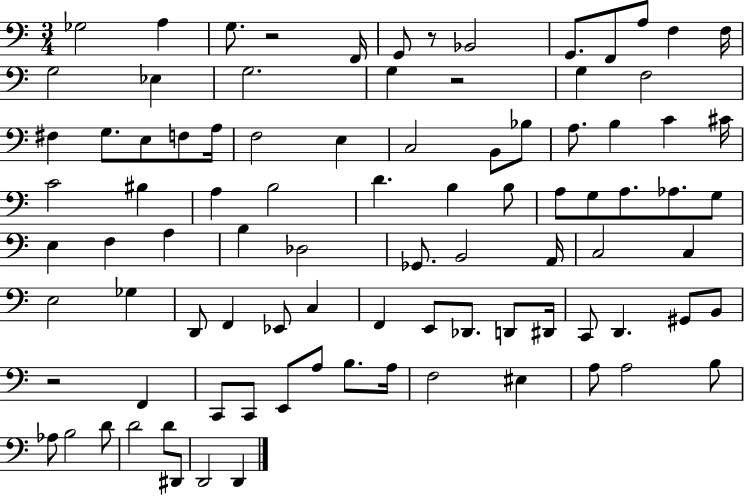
{
  \clef bass
  \numericTimeSignature
  \time 3/4
  \key c \major
  ges2 a4 | g8. r2 f,16 | g,8 r8 bes,2 | g,8. f,8 a8 f4 f16 | \break g2 ees4 | g2. | g4 r2 | g4 f2 | \break fis4 g8. e8 f8 a16 | f2 e4 | c2 b,8 bes8 | a8. b4 c'4 cis'16 | \break c'2 bis4 | a4 b2 | d'4. b4 b8 | a8 g8 a8. aes8. g8 | \break e4 f4 a4 | b4 des2 | ges,8. b,2 a,16 | c2 c4 | \break e2 ges4 | d,8 f,4 ees,8 c4 | f,4 e,8 des,8. d,8 dis,16 | c,8 d,4. gis,8 b,8 | \break r2 f,4 | c,8 c,8 e,8 a8 b8. a16 | f2 eis4 | a8 a2 b8 | \break aes8 b2 d'8 | d'2 d'8 dis,8 | d,2 d,4 | \bar "|."
}